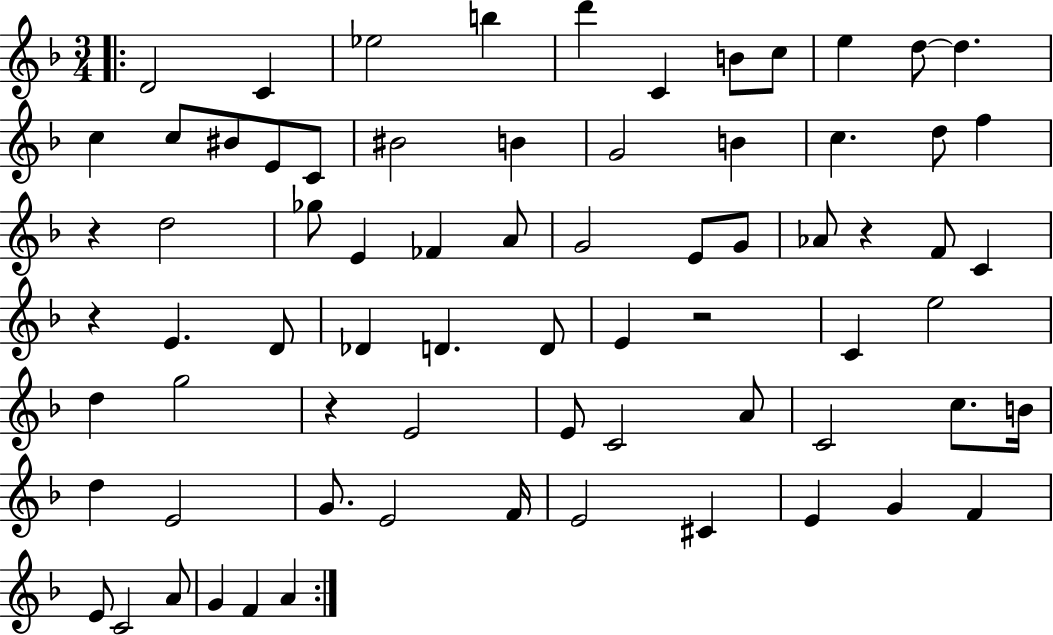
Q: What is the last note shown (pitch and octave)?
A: A4